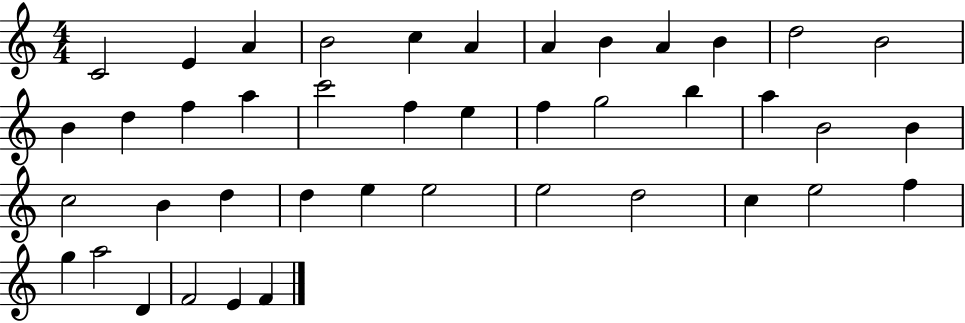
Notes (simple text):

C4/h E4/q A4/q B4/h C5/q A4/q A4/q B4/q A4/q B4/q D5/h B4/h B4/q D5/q F5/q A5/q C6/h F5/q E5/q F5/q G5/h B5/q A5/q B4/h B4/q C5/h B4/q D5/q D5/q E5/q E5/h E5/h D5/h C5/q E5/h F5/q G5/q A5/h D4/q F4/h E4/q F4/q